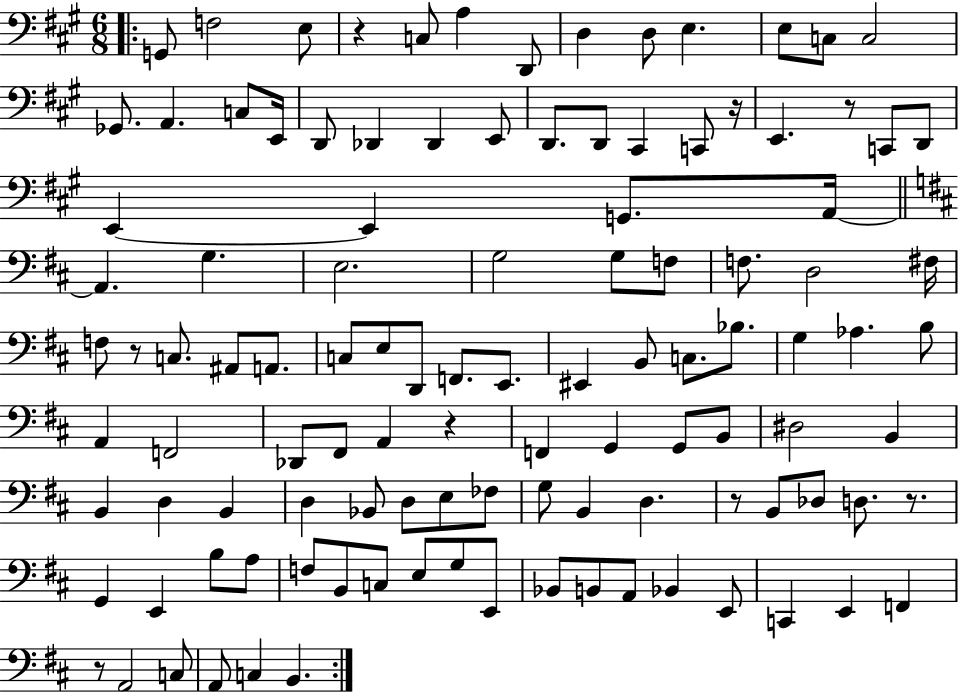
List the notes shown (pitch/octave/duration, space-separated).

G2/e F3/h E3/e R/q C3/e A3/q D2/e D3/q D3/e E3/q. E3/e C3/e C3/h Gb2/e. A2/q. C3/e E2/s D2/e Db2/q Db2/q E2/e D2/e. D2/e C#2/q C2/e R/s E2/q. R/e C2/e D2/e E2/q E2/q G2/e. A2/s A2/q. G3/q. E3/h. G3/h G3/e F3/e F3/e. D3/h F#3/s F3/e R/e C3/e. A#2/e A2/e. C3/e E3/e D2/e F2/e. E2/e. E#2/q B2/e C3/e. Bb3/e. G3/q Ab3/q. B3/e A2/q F2/h Db2/e F#2/e A2/q R/q F2/q G2/q G2/e B2/e D#3/h B2/q B2/q D3/q B2/q D3/q Bb2/e D3/e E3/e Fb3/e G3/e B2/q D3/q. R/e B2/e Db3/e D3/e. R/e. G2/q E2/q B3/e A3/e F3/e B2/e C3/e E3/e G3/e E2/e Bb2/e B2/e A2/e Bb2/q E2/e C2/q E2/q F2/q R/e A2/h C3/e A2/e C3/q B2/q.